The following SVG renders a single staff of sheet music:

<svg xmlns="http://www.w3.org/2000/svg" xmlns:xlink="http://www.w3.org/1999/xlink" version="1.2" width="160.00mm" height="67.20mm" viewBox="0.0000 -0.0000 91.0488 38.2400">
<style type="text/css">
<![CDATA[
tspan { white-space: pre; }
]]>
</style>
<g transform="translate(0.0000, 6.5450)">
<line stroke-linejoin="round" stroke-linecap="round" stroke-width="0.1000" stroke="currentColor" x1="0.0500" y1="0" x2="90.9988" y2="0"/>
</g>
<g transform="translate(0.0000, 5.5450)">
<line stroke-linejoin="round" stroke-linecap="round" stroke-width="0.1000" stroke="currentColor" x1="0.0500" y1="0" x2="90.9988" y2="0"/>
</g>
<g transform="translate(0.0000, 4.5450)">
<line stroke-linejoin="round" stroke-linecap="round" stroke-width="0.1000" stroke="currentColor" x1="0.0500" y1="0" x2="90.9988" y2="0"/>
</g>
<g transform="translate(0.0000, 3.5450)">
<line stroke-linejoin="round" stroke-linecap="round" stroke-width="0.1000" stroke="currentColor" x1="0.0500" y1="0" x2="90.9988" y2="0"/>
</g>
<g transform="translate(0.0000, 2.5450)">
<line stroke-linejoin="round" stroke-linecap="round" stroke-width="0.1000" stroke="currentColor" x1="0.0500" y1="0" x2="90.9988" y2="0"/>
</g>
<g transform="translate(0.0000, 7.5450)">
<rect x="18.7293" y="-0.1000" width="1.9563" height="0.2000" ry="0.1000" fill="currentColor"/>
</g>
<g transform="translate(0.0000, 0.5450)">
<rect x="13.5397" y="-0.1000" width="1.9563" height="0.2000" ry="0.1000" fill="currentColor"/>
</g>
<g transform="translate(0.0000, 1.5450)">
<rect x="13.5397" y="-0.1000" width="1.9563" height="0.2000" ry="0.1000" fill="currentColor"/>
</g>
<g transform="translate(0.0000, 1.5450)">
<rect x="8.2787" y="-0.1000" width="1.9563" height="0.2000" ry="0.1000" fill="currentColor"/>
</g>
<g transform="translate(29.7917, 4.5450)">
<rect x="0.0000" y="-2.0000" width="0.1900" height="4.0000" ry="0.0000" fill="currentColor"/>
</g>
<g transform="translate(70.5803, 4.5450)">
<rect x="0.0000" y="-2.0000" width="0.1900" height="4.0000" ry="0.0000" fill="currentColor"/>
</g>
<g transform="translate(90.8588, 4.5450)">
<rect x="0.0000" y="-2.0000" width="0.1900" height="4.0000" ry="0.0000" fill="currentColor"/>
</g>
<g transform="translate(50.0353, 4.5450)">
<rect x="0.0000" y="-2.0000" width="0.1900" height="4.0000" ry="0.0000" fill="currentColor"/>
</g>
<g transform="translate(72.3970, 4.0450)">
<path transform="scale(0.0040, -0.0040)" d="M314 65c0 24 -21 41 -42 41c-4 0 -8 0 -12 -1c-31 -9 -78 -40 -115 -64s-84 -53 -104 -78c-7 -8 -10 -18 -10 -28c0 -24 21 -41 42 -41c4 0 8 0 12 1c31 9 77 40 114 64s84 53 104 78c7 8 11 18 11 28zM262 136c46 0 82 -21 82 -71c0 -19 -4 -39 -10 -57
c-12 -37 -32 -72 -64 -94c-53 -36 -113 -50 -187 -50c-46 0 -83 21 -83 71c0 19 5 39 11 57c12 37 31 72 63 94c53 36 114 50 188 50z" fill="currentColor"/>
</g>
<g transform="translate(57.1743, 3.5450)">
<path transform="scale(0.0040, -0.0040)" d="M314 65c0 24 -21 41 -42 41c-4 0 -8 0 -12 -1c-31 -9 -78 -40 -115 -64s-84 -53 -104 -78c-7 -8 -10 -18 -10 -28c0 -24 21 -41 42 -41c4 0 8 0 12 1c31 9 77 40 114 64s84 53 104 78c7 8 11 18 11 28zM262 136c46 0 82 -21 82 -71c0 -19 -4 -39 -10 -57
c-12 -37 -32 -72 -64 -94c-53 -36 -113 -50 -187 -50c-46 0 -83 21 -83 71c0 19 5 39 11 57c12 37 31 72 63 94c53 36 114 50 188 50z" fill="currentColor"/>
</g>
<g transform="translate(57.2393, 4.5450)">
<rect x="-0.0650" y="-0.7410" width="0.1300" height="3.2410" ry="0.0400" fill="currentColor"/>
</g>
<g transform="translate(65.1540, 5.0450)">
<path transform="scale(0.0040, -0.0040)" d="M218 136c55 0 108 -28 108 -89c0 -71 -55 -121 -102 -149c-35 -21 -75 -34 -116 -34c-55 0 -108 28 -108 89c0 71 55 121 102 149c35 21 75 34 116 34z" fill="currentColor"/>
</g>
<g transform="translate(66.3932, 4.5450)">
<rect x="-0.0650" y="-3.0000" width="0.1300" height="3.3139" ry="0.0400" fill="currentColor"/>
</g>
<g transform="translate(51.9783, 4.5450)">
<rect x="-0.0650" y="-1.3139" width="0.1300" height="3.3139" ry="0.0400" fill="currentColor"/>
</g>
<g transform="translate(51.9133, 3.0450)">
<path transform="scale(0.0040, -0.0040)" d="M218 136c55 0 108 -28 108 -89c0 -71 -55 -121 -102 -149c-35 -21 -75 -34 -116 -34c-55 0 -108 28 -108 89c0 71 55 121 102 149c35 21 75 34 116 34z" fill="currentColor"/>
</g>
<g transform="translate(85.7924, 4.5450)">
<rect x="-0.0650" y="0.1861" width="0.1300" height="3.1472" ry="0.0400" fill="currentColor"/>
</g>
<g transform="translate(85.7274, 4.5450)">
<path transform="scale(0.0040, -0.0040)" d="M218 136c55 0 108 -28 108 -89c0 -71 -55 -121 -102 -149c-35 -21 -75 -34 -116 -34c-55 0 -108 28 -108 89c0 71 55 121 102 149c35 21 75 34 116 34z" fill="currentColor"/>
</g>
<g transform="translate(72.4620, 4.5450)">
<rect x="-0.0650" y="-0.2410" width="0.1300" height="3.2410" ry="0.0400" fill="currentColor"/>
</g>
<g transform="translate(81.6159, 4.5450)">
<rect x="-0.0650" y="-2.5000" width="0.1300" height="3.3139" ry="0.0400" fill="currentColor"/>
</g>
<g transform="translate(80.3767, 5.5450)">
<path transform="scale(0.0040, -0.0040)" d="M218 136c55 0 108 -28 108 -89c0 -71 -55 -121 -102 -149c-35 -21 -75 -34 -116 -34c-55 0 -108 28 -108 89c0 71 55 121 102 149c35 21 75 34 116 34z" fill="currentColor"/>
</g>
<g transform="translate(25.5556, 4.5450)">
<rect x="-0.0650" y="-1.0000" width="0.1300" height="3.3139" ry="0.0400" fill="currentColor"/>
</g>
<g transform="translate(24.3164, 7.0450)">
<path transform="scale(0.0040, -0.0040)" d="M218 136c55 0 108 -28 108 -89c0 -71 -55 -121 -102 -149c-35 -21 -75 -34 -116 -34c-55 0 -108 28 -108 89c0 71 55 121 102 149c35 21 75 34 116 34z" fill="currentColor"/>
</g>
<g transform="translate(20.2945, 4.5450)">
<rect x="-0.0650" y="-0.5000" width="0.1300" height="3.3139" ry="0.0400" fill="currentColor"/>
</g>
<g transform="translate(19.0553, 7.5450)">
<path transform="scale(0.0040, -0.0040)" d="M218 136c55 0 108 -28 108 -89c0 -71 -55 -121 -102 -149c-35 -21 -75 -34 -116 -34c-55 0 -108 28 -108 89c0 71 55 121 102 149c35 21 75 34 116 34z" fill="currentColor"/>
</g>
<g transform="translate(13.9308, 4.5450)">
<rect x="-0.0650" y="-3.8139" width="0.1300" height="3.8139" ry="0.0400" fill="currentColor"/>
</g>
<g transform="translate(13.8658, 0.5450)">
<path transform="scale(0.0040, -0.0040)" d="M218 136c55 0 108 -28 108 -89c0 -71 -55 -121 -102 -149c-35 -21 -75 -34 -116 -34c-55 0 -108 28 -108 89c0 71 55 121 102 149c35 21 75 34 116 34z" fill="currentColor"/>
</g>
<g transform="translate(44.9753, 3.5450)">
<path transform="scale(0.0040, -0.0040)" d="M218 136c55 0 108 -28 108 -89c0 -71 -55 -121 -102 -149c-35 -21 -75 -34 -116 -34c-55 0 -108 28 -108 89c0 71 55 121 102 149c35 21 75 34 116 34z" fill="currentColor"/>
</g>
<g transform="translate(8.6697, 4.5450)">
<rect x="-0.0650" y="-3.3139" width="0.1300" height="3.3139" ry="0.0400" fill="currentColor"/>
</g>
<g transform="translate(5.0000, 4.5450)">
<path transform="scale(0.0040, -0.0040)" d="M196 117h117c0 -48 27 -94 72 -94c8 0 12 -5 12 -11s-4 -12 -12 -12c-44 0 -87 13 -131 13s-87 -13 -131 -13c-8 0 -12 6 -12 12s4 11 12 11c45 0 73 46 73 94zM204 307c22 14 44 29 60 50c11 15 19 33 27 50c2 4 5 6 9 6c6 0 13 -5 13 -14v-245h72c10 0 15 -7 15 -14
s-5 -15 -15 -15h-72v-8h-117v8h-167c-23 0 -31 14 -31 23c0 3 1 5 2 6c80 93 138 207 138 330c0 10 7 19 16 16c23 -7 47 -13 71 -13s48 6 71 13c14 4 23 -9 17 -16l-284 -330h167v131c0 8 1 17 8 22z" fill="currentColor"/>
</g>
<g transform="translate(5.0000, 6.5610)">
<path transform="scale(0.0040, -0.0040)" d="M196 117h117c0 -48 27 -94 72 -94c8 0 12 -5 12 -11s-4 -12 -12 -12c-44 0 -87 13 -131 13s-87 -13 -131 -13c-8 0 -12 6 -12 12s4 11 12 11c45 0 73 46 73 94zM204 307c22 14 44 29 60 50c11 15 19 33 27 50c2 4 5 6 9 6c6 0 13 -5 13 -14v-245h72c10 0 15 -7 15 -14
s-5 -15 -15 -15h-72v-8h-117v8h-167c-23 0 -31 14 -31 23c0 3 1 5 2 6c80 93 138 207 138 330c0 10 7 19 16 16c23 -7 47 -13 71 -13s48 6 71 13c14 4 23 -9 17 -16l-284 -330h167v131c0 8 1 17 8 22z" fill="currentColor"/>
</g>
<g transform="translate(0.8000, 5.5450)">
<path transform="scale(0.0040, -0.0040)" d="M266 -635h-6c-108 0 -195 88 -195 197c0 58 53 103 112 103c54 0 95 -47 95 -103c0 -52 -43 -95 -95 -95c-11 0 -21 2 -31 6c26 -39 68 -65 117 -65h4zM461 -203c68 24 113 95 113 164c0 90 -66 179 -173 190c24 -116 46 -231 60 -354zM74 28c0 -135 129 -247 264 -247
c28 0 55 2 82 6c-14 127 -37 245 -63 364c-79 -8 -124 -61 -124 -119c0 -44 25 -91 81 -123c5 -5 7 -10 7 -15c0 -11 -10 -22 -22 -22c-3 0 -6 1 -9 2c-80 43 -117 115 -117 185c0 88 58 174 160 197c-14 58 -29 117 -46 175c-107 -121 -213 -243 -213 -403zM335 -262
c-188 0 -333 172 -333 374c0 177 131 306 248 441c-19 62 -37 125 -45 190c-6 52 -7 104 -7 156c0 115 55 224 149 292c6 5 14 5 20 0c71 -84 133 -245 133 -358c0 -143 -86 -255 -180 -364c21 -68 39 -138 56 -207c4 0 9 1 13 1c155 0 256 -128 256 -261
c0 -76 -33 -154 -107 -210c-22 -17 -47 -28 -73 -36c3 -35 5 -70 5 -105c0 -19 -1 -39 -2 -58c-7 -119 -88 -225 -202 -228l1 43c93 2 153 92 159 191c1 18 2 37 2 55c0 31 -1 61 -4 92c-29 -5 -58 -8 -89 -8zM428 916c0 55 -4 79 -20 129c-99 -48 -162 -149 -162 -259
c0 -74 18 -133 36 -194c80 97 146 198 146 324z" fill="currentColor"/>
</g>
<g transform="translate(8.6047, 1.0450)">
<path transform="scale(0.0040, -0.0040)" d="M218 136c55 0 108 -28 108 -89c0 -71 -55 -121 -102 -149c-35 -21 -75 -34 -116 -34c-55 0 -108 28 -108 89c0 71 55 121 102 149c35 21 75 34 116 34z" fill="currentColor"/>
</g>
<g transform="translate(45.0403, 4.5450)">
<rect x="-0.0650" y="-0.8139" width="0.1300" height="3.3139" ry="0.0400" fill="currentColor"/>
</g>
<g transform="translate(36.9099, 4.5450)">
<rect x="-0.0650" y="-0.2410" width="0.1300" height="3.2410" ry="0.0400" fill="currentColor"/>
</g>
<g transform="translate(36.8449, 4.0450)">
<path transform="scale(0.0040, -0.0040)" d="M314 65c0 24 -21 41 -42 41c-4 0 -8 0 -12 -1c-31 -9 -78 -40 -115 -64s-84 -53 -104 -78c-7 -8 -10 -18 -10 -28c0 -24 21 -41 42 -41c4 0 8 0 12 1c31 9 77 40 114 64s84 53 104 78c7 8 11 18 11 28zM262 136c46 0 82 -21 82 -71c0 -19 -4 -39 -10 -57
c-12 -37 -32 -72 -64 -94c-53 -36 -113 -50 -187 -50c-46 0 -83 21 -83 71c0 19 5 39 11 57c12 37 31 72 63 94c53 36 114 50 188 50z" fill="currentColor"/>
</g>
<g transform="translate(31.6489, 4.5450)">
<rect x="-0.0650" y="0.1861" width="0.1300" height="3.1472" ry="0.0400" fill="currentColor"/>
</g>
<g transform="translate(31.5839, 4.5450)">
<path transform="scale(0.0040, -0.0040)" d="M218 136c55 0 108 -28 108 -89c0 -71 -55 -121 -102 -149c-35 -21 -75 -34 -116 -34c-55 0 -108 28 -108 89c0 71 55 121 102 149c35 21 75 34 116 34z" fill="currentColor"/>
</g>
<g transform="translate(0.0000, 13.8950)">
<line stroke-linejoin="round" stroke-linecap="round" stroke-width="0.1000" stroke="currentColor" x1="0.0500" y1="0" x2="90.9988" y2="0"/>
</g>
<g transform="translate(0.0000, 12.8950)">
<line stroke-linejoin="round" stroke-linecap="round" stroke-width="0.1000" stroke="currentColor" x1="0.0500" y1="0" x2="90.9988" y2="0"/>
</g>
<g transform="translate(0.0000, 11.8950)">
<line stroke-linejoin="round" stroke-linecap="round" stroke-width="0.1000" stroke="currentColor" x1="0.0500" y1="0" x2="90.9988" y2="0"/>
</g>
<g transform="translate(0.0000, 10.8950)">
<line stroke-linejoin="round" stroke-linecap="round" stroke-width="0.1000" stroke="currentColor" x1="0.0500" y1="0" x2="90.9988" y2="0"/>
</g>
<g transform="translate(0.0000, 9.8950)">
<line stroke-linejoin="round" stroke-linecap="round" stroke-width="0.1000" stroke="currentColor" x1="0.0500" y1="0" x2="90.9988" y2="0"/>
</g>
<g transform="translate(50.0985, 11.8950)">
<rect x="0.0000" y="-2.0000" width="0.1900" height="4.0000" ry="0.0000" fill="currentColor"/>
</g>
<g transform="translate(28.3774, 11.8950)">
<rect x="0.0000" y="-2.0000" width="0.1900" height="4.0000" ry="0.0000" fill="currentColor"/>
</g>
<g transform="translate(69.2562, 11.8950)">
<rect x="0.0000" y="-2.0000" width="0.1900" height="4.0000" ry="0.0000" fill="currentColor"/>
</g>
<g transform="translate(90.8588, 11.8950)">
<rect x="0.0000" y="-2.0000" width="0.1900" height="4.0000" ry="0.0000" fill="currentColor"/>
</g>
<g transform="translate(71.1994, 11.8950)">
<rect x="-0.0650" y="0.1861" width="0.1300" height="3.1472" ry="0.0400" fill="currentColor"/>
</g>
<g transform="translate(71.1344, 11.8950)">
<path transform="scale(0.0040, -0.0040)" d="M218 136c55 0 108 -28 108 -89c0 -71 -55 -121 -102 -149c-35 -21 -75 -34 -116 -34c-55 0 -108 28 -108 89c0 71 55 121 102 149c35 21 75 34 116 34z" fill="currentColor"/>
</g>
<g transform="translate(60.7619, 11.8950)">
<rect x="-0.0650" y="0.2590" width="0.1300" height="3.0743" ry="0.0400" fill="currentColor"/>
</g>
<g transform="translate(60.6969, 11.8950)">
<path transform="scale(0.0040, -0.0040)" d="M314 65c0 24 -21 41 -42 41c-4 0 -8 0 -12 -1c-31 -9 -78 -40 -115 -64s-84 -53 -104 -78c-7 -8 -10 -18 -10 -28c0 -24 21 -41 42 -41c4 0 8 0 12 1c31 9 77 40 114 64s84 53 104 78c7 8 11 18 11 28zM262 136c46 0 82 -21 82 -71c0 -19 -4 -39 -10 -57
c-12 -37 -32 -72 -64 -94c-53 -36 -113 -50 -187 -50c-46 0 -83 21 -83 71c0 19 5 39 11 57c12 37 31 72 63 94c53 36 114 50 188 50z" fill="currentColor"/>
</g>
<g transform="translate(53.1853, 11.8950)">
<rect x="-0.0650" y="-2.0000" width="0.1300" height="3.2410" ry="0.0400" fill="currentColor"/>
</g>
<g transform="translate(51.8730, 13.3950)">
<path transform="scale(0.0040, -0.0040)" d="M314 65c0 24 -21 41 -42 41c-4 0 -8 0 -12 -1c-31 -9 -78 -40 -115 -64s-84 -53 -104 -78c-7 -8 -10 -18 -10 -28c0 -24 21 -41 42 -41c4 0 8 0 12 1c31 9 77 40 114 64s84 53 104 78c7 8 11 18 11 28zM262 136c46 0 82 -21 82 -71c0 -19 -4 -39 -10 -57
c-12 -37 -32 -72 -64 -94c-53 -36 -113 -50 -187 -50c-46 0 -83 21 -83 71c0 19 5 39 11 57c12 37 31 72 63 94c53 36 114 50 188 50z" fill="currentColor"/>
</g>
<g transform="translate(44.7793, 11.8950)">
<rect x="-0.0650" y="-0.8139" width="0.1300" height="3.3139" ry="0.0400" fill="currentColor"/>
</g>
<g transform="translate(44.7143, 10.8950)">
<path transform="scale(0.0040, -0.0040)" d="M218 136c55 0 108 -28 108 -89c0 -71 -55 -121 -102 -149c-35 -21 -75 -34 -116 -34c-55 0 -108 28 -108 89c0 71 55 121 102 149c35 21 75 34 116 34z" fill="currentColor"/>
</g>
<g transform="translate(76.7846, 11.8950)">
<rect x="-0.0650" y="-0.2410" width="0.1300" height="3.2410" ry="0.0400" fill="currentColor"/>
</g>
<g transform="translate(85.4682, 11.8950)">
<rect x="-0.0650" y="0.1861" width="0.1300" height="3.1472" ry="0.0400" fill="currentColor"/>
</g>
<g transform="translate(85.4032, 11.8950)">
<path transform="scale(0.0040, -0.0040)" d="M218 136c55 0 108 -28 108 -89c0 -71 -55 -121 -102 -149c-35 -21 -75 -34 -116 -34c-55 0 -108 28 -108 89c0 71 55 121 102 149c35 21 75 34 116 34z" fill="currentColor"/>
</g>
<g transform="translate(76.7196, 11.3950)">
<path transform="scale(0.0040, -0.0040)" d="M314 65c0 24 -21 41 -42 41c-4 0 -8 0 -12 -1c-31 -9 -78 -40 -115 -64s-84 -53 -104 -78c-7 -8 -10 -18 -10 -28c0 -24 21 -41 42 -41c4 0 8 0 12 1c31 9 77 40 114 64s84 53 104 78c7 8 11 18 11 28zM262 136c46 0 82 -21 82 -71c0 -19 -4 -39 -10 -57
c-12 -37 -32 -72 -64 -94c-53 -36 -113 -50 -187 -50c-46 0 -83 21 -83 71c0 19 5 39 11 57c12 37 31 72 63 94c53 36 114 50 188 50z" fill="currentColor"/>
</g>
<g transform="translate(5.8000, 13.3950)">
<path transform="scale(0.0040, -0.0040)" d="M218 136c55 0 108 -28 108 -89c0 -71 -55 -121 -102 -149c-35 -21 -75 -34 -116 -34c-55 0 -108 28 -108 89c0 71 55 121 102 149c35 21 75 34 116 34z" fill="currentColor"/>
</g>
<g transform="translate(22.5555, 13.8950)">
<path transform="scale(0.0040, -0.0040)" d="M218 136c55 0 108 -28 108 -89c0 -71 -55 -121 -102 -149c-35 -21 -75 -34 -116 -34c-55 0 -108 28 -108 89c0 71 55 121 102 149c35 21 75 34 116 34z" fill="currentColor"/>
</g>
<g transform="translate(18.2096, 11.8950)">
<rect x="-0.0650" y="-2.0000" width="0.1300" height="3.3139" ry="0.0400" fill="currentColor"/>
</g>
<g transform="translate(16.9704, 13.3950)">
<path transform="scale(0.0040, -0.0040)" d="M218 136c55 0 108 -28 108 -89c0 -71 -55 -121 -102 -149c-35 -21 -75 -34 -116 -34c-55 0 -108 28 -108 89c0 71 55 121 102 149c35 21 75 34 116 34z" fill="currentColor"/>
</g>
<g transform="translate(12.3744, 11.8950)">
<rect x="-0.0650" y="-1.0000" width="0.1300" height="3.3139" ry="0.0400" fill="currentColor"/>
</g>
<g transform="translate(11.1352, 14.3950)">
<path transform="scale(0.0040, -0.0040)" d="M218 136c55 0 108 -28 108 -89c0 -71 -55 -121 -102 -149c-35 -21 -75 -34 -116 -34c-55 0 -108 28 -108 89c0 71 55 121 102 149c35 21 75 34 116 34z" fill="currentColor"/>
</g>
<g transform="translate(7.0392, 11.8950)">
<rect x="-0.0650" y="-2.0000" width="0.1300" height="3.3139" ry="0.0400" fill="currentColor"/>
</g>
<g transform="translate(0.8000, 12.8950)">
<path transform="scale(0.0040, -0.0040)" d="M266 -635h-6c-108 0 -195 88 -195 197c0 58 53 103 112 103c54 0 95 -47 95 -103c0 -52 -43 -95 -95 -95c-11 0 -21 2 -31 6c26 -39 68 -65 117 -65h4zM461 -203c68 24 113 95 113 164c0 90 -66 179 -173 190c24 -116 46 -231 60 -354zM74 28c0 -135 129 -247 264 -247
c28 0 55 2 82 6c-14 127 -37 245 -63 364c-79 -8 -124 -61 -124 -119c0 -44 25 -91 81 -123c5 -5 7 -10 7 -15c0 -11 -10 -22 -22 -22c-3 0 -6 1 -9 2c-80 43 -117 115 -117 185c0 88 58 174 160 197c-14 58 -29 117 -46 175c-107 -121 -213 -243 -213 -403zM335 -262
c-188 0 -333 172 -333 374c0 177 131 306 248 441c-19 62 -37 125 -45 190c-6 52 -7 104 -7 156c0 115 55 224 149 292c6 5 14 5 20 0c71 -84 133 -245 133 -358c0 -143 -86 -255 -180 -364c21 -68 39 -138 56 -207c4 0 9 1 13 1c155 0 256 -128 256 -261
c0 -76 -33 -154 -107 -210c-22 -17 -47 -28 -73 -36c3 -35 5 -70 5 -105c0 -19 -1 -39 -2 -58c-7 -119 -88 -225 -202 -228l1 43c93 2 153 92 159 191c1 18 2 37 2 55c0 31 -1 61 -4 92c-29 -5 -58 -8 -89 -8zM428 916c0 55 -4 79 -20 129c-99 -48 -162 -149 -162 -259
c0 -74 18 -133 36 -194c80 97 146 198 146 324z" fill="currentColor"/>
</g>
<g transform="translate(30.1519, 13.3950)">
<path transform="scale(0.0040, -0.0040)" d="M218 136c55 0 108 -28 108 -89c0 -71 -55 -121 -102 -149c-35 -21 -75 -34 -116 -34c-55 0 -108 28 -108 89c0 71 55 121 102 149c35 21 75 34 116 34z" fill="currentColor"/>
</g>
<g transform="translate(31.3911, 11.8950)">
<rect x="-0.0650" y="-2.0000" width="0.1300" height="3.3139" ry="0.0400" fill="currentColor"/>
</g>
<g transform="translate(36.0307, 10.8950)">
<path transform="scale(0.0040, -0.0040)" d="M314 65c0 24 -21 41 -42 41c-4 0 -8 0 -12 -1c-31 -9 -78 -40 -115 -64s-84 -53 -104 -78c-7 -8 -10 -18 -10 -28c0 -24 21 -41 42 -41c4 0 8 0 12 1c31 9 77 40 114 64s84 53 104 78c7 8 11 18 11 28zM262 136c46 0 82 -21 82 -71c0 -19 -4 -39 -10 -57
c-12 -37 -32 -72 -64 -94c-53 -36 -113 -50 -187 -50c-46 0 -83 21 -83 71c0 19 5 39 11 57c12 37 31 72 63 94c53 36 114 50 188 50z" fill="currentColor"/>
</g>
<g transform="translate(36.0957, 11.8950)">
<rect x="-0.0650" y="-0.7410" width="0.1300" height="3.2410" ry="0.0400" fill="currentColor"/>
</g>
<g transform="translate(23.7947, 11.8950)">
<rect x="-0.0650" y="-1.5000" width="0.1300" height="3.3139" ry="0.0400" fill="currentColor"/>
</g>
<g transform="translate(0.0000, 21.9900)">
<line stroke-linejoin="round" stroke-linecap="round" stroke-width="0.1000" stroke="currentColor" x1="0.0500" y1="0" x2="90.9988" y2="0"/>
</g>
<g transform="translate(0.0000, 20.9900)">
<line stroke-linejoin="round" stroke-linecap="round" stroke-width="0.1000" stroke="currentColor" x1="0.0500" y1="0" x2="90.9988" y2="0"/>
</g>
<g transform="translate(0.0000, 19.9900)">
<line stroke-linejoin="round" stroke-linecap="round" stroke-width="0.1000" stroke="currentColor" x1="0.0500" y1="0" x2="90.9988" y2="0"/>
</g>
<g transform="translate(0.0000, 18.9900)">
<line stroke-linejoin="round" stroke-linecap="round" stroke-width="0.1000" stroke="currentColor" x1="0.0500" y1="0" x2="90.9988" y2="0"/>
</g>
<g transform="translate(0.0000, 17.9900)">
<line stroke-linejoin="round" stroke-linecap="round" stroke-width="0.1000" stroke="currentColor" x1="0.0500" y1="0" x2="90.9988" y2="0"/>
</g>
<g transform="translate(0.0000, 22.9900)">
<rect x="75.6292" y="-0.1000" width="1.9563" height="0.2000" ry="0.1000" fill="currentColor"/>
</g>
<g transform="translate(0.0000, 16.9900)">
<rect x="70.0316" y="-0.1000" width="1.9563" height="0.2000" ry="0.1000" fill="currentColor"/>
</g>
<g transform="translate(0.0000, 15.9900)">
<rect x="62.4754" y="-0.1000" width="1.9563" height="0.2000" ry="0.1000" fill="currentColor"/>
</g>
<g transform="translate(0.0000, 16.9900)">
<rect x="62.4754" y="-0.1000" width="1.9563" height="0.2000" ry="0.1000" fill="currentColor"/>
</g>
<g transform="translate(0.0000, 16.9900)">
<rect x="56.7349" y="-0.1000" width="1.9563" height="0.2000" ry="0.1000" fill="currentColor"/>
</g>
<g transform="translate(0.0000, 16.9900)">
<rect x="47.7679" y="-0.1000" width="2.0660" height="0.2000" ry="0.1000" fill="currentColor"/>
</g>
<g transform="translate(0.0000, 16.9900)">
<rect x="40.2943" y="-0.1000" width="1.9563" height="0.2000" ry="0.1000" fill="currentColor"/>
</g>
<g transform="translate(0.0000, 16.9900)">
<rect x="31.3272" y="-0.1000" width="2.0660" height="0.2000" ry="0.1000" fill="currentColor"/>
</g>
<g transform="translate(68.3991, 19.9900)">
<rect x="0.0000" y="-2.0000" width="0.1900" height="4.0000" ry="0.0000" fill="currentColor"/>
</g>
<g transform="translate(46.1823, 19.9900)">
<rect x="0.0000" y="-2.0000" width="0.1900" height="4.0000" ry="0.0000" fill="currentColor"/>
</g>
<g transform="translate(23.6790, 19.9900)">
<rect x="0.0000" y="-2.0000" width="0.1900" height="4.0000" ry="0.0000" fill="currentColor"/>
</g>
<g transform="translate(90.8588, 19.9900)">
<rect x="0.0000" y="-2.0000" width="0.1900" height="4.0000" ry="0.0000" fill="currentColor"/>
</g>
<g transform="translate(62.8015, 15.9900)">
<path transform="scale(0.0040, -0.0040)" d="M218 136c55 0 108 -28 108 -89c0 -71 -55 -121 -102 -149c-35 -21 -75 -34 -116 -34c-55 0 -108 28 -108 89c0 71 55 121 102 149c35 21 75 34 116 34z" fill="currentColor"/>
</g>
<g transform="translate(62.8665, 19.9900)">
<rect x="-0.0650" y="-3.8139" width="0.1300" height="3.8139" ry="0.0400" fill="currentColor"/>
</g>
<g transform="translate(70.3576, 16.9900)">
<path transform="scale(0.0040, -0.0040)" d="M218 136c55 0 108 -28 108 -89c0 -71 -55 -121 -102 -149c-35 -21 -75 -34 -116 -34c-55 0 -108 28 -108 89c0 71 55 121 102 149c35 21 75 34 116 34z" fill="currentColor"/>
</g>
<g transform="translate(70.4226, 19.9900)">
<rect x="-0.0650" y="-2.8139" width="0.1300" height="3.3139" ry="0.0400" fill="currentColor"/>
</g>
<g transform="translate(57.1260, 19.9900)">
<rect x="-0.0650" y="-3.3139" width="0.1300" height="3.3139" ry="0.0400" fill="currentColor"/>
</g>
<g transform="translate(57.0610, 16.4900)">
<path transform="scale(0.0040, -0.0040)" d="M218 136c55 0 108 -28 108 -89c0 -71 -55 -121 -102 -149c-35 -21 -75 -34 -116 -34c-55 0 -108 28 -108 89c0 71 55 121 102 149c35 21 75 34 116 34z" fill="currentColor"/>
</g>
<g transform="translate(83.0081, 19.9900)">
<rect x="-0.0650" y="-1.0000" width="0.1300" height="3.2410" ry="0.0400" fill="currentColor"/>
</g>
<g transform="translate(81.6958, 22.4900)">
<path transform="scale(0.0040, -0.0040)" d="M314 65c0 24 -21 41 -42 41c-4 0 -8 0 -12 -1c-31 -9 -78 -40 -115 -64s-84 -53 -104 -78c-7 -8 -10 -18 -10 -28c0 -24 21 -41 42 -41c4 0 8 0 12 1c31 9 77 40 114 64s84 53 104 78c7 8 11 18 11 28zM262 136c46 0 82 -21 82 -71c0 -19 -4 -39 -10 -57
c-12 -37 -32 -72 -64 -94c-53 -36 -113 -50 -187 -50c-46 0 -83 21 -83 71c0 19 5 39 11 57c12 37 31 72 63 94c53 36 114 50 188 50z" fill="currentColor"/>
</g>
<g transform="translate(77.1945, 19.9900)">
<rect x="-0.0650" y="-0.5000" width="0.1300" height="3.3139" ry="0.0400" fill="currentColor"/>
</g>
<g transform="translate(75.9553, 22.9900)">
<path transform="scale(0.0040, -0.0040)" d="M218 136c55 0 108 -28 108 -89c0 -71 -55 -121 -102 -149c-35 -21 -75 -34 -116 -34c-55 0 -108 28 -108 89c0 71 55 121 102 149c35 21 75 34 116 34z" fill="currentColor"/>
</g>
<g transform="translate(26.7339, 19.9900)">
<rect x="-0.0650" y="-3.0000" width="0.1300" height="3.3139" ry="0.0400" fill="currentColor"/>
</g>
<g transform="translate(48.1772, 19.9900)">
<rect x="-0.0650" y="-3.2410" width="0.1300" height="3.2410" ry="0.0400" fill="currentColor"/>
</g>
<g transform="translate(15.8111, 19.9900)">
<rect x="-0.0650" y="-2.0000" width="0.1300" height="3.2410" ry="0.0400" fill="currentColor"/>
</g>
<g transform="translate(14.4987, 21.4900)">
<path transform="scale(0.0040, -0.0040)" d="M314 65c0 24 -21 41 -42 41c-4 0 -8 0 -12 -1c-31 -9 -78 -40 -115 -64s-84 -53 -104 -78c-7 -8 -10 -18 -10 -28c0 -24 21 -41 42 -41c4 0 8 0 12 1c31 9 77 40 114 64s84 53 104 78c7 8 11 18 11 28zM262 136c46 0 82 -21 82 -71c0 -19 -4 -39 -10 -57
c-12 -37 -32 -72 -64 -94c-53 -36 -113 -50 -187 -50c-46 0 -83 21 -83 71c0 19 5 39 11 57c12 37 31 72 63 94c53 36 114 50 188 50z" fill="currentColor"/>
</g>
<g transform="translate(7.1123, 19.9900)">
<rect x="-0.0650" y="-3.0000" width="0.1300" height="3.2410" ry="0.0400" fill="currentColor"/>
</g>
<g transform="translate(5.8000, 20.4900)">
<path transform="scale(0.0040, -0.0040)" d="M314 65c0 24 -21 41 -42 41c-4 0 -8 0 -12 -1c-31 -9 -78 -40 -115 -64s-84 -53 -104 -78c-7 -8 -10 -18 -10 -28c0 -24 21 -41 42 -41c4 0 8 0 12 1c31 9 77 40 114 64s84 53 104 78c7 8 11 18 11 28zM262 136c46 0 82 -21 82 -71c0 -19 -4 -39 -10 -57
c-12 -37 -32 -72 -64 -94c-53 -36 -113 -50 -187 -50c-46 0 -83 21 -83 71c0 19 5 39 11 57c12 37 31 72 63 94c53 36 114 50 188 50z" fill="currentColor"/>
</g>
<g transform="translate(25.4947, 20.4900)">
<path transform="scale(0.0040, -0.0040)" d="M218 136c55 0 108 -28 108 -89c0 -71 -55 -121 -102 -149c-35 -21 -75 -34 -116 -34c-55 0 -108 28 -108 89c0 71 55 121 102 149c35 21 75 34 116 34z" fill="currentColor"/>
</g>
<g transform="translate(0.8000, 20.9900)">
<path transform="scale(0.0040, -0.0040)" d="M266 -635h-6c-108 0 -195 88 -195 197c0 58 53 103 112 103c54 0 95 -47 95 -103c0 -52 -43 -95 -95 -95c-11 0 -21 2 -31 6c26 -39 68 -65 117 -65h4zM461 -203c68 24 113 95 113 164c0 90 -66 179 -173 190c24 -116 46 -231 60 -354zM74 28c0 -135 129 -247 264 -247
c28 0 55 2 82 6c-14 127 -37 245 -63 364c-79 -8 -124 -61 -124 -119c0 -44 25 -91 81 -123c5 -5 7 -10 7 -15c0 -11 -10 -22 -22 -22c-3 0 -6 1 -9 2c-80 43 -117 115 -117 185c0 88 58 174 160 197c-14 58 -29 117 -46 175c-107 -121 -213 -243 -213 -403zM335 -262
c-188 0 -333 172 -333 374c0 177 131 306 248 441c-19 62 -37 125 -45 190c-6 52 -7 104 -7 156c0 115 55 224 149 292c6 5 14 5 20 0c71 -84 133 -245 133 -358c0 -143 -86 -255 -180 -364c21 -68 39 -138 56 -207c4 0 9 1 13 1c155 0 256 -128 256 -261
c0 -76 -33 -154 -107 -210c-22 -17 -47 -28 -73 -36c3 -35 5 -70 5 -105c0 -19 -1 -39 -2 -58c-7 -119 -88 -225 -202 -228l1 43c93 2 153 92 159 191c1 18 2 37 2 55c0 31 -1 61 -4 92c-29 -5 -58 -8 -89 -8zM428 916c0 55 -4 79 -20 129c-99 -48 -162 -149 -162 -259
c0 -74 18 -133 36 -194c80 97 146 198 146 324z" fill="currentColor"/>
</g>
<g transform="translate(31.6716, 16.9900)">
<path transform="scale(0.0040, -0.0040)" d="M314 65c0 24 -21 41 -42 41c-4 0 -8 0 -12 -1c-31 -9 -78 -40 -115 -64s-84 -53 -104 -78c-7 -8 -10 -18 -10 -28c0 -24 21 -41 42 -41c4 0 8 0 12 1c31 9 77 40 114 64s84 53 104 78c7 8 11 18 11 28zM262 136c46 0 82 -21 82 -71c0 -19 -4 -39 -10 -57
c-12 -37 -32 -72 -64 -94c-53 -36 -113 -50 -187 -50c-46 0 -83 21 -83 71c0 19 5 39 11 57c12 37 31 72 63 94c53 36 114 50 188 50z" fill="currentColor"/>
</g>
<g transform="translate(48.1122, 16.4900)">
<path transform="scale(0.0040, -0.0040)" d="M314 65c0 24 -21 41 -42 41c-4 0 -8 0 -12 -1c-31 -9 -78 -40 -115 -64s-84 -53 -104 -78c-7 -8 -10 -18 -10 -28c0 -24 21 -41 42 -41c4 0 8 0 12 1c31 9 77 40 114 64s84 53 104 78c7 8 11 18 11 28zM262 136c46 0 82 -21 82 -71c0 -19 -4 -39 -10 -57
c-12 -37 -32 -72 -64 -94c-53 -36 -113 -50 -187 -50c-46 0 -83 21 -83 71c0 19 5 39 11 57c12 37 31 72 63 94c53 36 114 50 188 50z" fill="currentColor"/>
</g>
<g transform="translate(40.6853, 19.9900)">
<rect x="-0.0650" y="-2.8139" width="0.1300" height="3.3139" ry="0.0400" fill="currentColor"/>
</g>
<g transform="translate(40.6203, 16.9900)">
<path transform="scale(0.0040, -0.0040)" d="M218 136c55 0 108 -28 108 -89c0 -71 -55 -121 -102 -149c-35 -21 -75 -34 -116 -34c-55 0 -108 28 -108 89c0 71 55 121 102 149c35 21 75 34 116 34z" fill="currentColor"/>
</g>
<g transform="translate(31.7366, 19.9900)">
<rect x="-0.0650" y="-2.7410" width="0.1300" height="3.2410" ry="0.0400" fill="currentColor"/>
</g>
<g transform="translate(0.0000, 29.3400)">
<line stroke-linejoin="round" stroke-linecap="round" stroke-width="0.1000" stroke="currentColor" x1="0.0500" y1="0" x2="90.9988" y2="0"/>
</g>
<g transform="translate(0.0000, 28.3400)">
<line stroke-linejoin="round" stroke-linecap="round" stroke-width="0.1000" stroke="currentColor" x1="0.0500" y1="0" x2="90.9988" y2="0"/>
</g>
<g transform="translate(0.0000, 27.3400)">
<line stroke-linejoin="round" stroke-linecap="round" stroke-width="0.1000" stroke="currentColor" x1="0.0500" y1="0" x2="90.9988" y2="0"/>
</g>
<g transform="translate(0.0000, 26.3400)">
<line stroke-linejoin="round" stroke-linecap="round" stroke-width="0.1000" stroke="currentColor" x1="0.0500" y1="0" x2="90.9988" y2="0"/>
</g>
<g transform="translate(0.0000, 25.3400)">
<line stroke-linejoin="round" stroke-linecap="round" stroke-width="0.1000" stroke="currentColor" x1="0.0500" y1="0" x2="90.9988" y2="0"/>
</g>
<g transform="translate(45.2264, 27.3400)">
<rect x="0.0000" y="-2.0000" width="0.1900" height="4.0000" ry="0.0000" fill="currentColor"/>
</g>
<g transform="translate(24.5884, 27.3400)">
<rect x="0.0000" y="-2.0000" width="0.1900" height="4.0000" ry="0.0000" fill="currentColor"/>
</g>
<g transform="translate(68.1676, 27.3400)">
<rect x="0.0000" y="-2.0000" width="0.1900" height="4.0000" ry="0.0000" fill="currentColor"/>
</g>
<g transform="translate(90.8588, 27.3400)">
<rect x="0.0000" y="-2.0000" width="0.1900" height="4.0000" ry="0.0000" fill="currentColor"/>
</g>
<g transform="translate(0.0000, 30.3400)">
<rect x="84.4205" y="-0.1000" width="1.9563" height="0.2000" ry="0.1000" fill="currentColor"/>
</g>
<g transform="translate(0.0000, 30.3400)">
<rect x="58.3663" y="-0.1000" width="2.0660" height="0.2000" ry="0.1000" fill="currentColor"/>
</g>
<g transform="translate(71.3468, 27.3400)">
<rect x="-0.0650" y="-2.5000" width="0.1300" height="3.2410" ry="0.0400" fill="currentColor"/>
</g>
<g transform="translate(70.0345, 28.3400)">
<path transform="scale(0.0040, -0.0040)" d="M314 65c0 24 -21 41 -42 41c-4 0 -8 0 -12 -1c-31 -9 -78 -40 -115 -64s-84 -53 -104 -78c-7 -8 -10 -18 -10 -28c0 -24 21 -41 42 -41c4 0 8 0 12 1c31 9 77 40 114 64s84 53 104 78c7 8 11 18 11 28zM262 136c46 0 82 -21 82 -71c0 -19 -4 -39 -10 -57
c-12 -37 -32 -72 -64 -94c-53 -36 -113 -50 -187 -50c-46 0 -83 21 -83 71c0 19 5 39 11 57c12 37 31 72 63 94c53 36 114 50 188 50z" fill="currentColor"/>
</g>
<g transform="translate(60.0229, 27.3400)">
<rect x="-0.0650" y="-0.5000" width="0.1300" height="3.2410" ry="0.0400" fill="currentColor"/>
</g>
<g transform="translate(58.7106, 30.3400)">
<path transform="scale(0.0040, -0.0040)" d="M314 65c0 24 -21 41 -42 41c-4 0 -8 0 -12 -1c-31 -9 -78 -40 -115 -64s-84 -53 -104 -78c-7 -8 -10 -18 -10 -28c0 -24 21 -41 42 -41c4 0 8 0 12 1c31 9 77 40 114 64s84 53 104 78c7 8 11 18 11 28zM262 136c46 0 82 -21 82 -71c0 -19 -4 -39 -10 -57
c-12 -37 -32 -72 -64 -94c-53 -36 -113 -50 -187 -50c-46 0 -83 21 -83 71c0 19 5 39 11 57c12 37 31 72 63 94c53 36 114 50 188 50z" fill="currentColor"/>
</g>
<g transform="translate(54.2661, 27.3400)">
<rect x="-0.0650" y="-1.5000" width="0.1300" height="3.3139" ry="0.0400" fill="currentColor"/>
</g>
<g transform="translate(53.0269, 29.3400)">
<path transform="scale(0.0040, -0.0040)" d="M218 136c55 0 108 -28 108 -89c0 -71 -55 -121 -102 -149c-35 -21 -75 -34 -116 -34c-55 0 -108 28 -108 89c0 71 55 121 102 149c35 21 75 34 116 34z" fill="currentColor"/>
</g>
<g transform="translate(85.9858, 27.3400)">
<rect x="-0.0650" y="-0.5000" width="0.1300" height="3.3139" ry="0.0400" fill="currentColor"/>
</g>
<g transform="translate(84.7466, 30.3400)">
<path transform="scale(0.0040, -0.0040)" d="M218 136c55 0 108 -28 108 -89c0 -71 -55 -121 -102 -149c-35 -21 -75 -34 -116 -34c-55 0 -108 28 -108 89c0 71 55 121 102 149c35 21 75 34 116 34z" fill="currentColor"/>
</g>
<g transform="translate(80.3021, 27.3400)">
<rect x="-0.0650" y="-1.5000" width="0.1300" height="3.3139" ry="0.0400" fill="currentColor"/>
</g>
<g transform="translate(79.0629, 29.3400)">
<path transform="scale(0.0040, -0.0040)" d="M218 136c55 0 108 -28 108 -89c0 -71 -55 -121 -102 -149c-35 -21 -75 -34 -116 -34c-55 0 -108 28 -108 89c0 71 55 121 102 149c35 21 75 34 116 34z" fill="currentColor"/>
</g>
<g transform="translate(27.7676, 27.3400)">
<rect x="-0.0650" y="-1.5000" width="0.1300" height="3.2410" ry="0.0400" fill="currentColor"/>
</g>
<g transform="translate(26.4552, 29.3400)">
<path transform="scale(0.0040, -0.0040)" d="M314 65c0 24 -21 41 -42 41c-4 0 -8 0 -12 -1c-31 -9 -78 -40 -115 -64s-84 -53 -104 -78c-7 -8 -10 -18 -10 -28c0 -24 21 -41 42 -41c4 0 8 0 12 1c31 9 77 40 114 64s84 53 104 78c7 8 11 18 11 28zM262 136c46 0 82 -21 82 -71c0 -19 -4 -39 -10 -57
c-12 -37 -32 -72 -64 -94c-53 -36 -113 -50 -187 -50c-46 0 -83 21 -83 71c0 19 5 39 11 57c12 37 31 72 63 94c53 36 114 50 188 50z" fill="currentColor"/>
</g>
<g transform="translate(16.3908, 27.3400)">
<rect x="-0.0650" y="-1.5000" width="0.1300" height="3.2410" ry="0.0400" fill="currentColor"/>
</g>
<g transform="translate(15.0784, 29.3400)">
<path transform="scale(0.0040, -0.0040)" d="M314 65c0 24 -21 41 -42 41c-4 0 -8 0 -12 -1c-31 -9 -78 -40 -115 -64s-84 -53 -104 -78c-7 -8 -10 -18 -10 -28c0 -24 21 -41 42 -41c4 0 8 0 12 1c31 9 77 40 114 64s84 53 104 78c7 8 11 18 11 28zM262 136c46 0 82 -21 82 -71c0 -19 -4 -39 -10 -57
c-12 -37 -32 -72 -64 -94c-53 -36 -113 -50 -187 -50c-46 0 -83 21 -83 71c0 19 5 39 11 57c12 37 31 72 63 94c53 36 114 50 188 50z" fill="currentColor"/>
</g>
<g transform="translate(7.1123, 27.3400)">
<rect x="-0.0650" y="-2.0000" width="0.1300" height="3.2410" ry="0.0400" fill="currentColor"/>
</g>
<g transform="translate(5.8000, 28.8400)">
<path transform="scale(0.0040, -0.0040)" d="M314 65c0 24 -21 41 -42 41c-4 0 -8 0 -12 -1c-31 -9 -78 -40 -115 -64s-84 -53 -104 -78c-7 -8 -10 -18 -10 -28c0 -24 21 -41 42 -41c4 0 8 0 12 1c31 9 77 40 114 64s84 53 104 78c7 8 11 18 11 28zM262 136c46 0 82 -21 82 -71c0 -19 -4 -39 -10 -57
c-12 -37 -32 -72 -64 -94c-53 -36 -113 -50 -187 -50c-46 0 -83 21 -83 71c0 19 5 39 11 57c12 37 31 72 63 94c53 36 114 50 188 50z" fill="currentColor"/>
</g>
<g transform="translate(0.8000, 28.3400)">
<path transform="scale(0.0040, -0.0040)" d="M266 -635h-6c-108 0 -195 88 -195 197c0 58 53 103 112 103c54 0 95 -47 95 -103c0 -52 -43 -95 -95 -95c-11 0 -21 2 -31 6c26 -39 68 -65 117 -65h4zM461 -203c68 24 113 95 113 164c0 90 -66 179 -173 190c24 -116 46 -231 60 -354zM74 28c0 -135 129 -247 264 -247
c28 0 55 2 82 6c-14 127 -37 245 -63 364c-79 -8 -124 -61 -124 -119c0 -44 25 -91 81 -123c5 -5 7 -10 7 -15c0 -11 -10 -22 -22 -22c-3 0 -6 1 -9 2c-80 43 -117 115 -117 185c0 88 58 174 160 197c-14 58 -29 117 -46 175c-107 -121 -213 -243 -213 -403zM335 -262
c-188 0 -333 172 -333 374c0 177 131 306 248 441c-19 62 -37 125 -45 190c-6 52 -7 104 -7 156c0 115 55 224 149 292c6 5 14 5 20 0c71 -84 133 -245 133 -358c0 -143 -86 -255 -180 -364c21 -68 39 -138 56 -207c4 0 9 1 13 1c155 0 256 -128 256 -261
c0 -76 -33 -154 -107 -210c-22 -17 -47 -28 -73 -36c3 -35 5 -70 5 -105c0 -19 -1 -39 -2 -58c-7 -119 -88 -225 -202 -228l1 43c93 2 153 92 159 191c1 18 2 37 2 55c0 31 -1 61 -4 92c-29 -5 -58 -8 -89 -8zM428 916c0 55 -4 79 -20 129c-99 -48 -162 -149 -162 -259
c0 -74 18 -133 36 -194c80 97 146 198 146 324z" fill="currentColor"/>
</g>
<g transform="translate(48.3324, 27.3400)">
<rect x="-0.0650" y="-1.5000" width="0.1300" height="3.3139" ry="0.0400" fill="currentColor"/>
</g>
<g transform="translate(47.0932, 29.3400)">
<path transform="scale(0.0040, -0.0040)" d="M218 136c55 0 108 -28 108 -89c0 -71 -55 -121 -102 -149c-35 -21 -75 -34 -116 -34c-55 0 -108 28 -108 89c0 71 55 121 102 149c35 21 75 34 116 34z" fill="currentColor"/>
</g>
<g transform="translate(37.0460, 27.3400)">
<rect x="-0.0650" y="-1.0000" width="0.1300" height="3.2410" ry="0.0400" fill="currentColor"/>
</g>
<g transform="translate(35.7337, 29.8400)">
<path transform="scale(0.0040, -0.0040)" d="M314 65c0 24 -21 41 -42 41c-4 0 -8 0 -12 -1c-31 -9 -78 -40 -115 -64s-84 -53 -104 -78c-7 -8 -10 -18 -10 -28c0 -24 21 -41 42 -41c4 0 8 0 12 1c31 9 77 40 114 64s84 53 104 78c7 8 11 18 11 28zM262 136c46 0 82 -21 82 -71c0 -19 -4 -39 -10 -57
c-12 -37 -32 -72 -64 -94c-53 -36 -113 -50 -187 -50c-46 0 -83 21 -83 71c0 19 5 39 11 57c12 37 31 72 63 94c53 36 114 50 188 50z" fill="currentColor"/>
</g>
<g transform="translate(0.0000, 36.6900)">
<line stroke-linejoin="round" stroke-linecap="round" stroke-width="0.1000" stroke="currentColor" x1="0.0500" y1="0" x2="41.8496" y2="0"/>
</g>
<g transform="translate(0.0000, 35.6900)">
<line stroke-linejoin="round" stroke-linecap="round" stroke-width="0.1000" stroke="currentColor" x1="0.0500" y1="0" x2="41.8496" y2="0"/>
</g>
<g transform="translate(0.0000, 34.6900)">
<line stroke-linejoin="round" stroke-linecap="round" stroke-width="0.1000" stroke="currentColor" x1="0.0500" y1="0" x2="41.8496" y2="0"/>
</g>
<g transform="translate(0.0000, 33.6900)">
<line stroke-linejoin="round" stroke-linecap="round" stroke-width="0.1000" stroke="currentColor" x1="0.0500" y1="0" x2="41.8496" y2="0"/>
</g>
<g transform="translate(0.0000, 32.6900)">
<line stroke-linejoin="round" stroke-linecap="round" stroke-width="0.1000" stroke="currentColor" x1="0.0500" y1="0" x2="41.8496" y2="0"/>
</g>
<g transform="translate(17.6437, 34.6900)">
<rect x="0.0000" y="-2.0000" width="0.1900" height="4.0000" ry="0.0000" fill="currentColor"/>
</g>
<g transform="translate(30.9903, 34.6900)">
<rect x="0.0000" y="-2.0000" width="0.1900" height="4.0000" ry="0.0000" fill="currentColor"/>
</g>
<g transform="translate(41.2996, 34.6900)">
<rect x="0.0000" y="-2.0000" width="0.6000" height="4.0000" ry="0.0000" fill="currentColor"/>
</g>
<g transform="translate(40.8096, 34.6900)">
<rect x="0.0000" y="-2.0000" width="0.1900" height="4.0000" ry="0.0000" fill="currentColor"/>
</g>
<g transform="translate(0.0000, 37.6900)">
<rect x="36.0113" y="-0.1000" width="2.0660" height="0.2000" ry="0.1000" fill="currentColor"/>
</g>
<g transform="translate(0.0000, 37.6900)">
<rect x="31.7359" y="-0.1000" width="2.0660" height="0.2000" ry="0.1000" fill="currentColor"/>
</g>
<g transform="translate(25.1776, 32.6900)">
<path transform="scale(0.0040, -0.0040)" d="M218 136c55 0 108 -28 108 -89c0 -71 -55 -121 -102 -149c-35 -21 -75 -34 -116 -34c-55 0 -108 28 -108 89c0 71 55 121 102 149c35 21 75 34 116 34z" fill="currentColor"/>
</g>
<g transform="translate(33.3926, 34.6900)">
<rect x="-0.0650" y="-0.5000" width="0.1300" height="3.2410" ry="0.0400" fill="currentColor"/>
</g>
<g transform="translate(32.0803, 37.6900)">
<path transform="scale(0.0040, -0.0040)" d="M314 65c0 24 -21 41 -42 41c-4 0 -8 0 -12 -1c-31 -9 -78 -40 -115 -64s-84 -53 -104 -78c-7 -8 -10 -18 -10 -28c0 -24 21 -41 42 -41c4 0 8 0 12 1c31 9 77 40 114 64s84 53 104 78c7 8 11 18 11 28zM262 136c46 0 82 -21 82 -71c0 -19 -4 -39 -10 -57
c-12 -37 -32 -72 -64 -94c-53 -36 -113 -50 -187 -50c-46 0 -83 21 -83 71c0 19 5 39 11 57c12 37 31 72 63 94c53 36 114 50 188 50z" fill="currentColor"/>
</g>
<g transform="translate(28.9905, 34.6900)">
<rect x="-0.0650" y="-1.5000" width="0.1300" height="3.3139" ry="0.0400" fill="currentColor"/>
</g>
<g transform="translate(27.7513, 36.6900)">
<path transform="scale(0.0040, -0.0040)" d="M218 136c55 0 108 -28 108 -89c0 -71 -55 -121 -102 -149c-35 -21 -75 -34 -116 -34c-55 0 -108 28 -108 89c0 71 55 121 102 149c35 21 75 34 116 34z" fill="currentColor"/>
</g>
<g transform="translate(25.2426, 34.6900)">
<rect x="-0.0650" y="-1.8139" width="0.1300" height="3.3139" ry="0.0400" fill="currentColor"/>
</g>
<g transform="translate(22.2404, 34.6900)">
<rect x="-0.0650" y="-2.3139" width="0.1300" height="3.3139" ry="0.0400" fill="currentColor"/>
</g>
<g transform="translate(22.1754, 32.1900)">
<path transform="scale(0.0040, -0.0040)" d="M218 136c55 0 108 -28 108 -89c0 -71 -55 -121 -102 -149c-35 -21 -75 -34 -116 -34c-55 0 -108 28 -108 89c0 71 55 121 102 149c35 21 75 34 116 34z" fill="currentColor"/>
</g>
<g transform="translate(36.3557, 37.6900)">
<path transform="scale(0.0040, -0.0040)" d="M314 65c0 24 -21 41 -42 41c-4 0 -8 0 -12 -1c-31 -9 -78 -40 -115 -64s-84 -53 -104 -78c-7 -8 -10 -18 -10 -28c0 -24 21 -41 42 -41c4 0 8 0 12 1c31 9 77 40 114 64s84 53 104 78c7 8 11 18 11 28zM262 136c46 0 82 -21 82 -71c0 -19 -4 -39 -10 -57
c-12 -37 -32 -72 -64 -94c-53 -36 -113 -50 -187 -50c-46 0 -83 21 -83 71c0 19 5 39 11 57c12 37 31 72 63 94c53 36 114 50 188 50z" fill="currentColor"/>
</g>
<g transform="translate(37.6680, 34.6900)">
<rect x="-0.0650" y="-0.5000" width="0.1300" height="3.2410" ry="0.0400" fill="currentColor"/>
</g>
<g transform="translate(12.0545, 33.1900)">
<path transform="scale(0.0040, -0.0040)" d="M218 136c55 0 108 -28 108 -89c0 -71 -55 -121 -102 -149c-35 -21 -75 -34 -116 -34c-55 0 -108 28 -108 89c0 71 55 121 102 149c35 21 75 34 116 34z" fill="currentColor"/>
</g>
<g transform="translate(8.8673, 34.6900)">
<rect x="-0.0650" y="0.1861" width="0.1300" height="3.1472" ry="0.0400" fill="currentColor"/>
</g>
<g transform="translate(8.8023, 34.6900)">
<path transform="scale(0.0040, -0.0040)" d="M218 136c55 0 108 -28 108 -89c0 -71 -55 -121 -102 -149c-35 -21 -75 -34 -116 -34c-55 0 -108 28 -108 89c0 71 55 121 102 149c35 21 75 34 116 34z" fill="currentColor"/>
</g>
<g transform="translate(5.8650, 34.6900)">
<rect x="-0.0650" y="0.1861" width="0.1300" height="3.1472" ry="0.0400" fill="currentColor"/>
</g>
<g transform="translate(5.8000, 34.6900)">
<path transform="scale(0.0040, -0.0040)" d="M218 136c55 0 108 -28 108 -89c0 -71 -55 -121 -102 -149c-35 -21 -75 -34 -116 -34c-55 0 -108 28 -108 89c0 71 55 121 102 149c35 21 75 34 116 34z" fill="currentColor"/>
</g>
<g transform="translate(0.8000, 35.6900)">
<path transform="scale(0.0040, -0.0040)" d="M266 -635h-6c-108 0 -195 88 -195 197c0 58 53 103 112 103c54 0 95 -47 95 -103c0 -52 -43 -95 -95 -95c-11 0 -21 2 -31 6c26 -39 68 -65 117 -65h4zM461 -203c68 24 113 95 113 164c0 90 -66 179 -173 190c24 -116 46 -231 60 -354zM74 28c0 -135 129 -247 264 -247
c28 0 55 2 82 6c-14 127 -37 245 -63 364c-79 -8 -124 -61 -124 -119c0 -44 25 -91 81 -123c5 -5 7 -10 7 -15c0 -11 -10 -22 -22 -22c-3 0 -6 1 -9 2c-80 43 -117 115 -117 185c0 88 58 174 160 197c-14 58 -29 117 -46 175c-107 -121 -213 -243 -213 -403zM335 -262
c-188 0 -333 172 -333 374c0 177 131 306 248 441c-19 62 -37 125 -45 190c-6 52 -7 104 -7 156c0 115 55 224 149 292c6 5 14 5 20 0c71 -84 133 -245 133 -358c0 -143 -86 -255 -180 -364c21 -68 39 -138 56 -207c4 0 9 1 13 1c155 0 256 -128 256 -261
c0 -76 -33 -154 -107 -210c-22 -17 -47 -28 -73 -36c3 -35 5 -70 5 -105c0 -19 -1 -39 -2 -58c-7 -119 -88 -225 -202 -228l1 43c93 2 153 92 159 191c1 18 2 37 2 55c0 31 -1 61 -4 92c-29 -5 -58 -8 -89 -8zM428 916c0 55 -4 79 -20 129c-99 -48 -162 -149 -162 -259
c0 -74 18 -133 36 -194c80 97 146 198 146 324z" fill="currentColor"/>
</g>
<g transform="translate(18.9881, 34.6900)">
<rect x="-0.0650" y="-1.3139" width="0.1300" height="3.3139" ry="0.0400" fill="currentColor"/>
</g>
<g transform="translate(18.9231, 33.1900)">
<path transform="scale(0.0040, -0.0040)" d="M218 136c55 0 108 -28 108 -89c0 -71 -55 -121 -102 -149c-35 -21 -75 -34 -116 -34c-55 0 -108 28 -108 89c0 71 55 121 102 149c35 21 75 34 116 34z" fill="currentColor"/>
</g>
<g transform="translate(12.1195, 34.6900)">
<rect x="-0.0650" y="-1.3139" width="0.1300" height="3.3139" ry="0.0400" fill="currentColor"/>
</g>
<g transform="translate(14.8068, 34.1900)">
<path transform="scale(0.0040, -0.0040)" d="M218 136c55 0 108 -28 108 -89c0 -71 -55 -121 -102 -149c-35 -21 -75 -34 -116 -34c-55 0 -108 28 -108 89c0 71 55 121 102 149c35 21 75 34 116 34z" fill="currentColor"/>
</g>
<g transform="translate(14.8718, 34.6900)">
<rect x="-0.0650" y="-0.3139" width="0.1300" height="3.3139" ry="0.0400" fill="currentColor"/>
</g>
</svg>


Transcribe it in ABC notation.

X:1
T:
M:4/4
L:1/8
K:C
b2 c'2 C2 D2 | B2 c4 d2 | e2 d4 A2 | c4 G2 B2 |
F2 D2 F2 E2 | F2 d4 d2 | F4 B4 | B2 c4 B2 |
A4 F4 | A2 a4 a2 | b4 b2 c'2 | a2 C2 D4 |
F4 E4 | E4 D4 | E2 E2 C4 | G4 E2 C2 |
B2 B2 e2 c2 | e2 g2 f2 E2 | C4 C4 |]